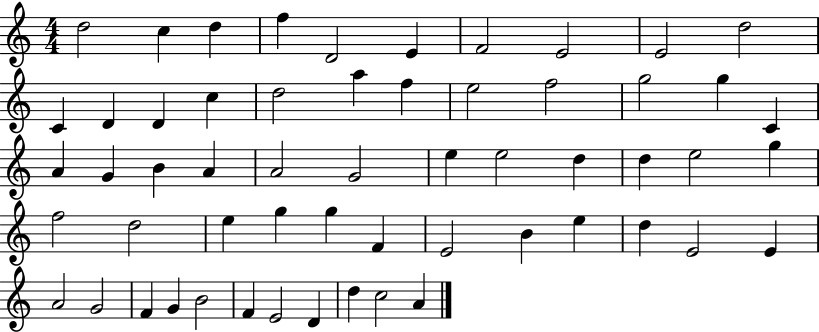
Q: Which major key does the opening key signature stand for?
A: C major